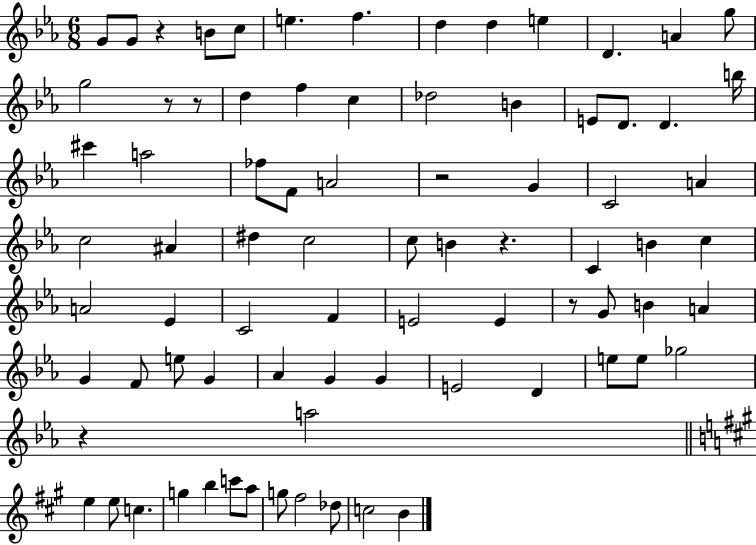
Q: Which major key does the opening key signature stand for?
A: Eb major